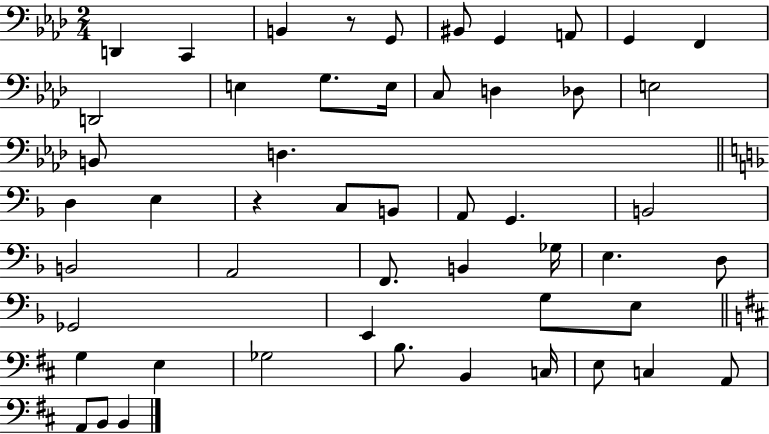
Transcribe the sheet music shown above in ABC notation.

X:1
T:
M:2/4
L:1/8
K:Ab clef=bass
=D,,2 C,,2 | =B,,2 z G,, | ^B,, G,,2 =A,, | G,,2 F,,2 |
=D,,4 | =E,2 G,3/2 =E,/2 | C, =D,2 _D, | =E,4 |
=B,, =D,3 ||
K:F clef=bass
D,2 E,2 | z2 C, =B,, | A,, G,,3 | =B,,4 |
=B,,4 | A,,4 | F,,3/2 =B,,2 _G,/2 | E,3 D, |
_G,,4 | E,,2 G, E, ||
K:D clef=bass
G,2 E,2 | _G,4 | B,3/2 B,,2 =C,/2 | E, =C,2 A,, |
A,, B,, B,,2 |]